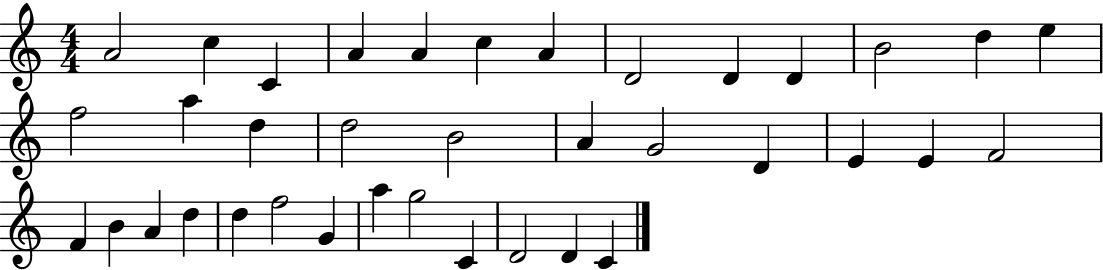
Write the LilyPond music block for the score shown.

{
  \clef treble
  \numericTimeSignature
  \time 4/4
  \key c \major
  a'2 c''4 c'4 | a'4 a'4 c''4 a'4 | d'2 d'4 d'4 | b'2 d''4 e''4 | \break f''2 a''4 d''4 | d''2 b'2 | a'4 g'2 d'4 | e'4 e'4 f'2 | \break f'4 b'4 a'4 d''4 | d''4 f''2 g'4 | a''4 g''2 c'4 | d'2 d'4 c'4 | \break \bar "|."
}